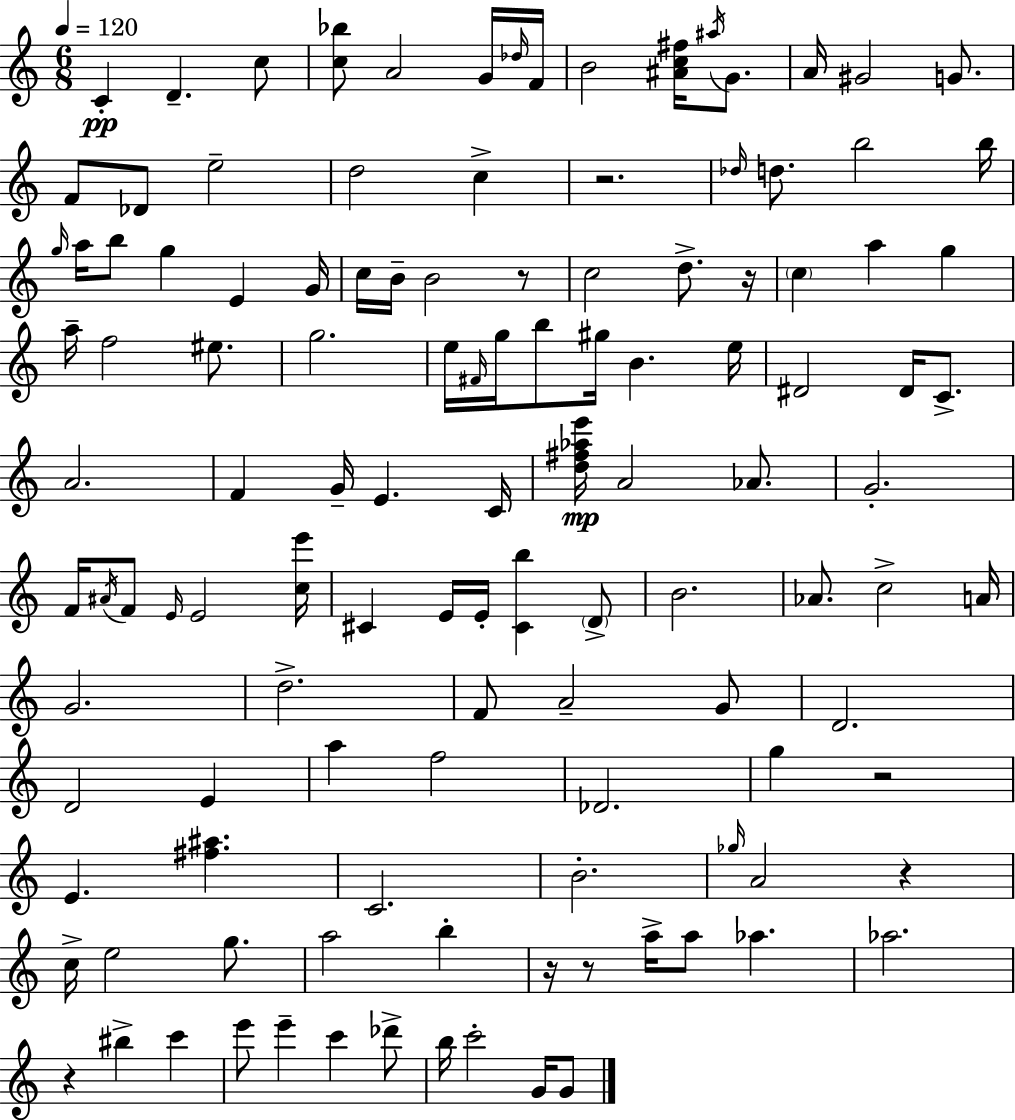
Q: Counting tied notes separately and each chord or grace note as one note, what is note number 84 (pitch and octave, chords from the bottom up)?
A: E4